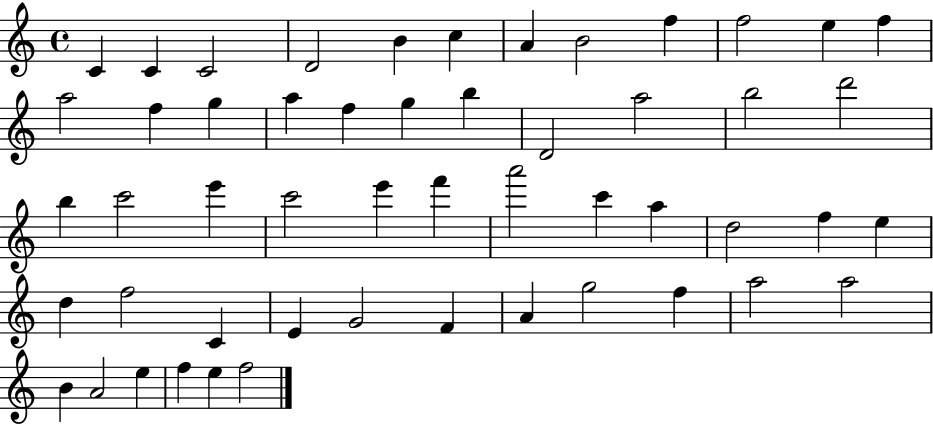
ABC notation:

X:1
T:
M:C
L:1/8
K:C
C2 C2 C4 | D4 B2 c2 | A2 B4 f2 | f4 e2 f2 |
a4 f2 g2 | a2 f2 g2 b2 | D4 a4 | b4 d'4 |
b2 c'4 e'2 | c'4 e'2 f'2 | a'4 c'2 a2 | d4 f2 e2 |
d2 f4 C2 | E2 G4 F2 | A2 g4 f2 | a4 a4 |
B2 A4 e2 | f2 e2 f4 |]